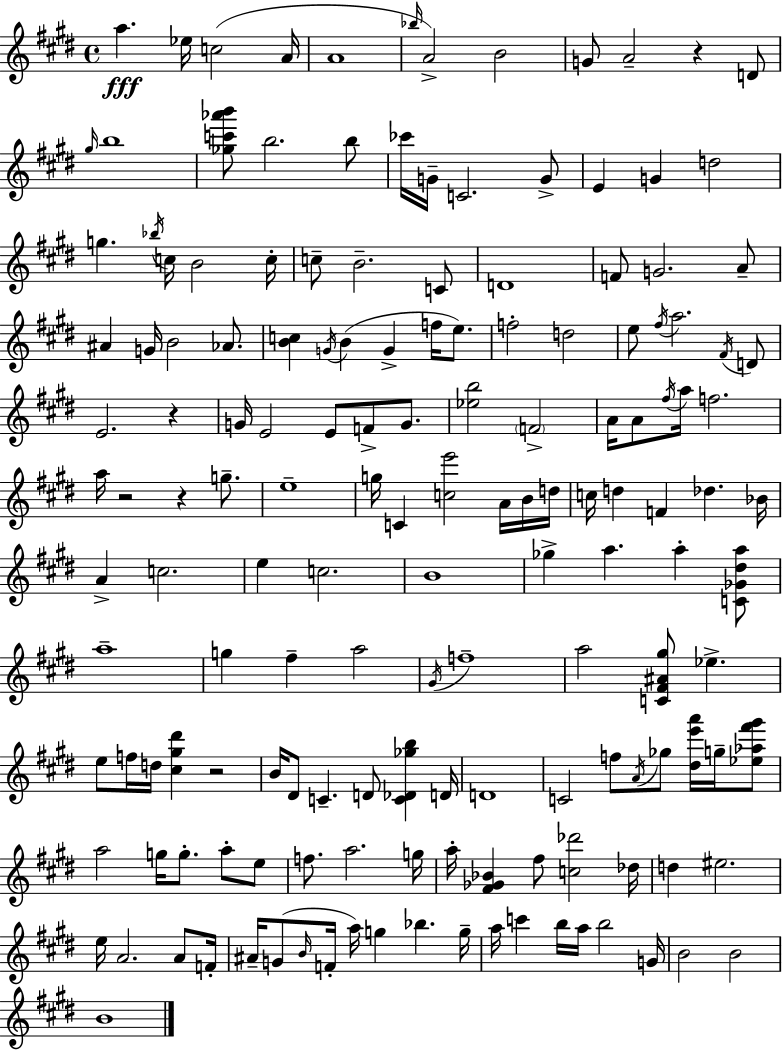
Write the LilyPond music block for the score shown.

{
  \clef treble
  \time 4/4
  \defaultTimeSignature
  \key e \major
  a''4.\fff ees''16 c''2( a'16 | a'1 | \grace { bes''16 } a'2->) b'2 | g'8 a'2-- r4 d'8 | \break \grace { gis''16 } b''1 | <ges'' c''' aes''' b'''>8 b''2. b''8 | ces'''16 g'16-- c'2. g'8-> | e'4 g'4 d''2 | \break g''4. \acciaccatura { bes''16 } c''16 b'2 c''16-. | c''8-- b'2.-- c'8 | d'1 | f'8 g'2. a'8-- | \break ais'4 g'16 b'2 aes'8. | <b' c''>4 \acciaccatura { g'16 }( b'4 g'4-> f''16 e''8.) | f''2-. d''2 | e''8 \acciaccatura { fis''16 } a''2. \acciaccatura { fis'16 } d'8 | \break e'2. r4 | g'16 e'2 e'8 f'8-> g'8. | <ees'' b''>2 \parenthesize f'2-> | a'16 a'8 \acciaccatura { fis''16 } a''16 f''2. | \break a''16 r2 r4 g''8.-- | e''1-- | g''16 c'4 <c'' e'''>2 a'16 b'16 d''16 | c''16 d''4 f'4 des''4. bes'16 | \break a'4-> c''2. | e''4 c''2. | b'1 | ges''4-> a''4. a''4-. <c' ges' dis'' a''>8 | \break a''1-- | g''4 fis''4-- a''2 | \acciaccatura { gis'16 } f''1-- | a''2 <c' fis' ais' gis''>8 ees''4.-> | \break e''8 f''16 d''16 <cis'' gis'' dis'''>4 r2 | b'16 dis'8 c'4.-- d'8 <c' des' ges'' b''>4 d'16 | d'1 | c'2 f''8 \acciaccatura { a'16 } ges''8 <dis'' e''' a'''>16 g''16-- <ees'' aes'' fis''' gis'''>8 | \break a''2 g''16 g''8.-. a''8-. e''8 | f''8. a''2. g''16 | a''16-. <fis' ges' bes'>4 fis''8 <c'' des'''>2 des''16 | d''4 eis''2. | \break e''16 a'2. a'8 f'16-. | ais'16-- g'8( \grace { b'16 } f'16-. a''16) g''4 bes''4. g''16-- | a''16 c'''4 b''16 a''16 b''2 g'16 | b'2 b'2 | \break b'1 | \bar "|."
}